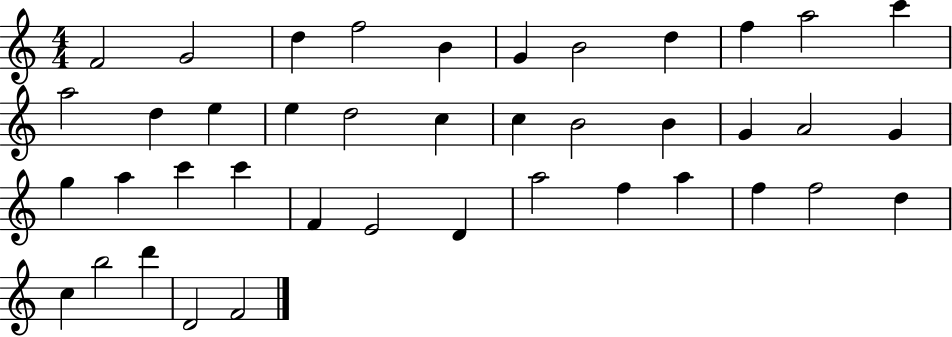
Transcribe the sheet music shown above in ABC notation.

X:1
T:
M:4/4
L:1/8
K:C
F4 G4 | d2 f4 B2 | G2 B4 d2 | f2 a4 c'2 |
a4 d2 e2 | e2 d4 c2 | c2 B4 B2 | G2 A4 G2 |
g2 a2 c'2 c'2 | F2 E4 D2 | a4 f2 a2 | f2 f4 d2 |
c2 b4 d'2 | D4 F4 |]